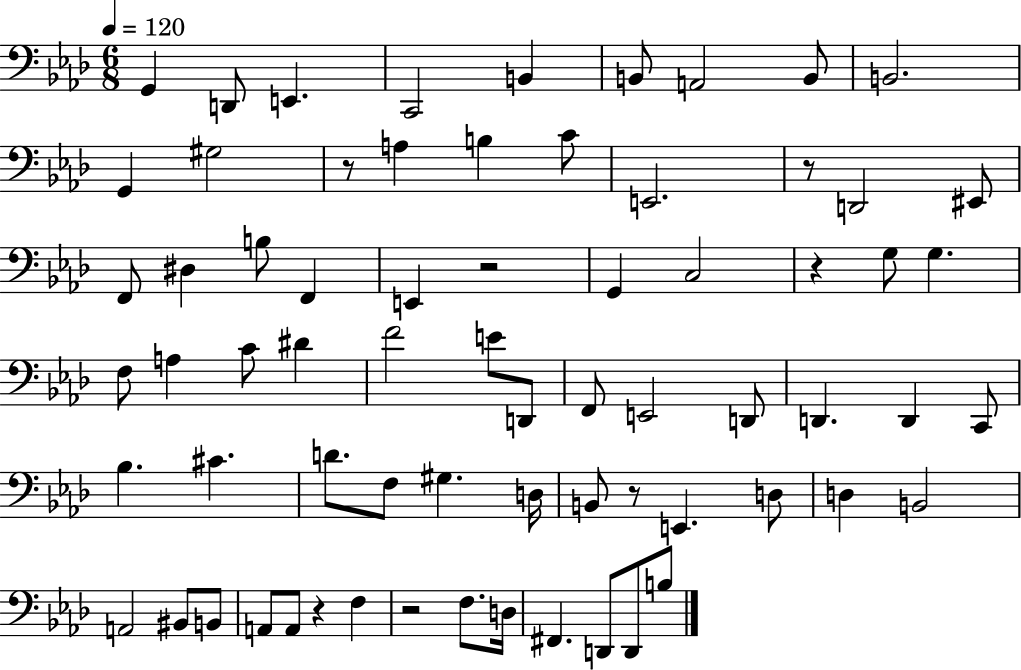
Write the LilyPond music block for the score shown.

{
  \clef bass
  \numericTimeSignature
  \time 6/8
  \key aes \major
  \tempo 4 = 120
  g,4 d,8 e,4. | c,2 b,4 | b,8 a,2 b,8 | b,2. | \break g,4 gis2 | r8 a4 b4 c'8 | e,2. | r8 d,2 eis,8 | \break f,8 dis4 b8 f,4 | e,4 r2 | g,4 c2 | r4 g8 g4. | \break f8 a4 c'8 dis'4 | f'2 e'8 d,8 | f,8 e,2 d,8 | d,4. d,4 c,8 | \break bes4. cis'4. | d'8. f8 gis4. d16 | b,8 r8 e,4. d8 | d4 b,2 | \break a,2 bis,8 b,8 | a,8 a,8 r4 f4 | r2 f8. d16 | fis,4. d,8 d,8 b8 | \break \bar "|."
}